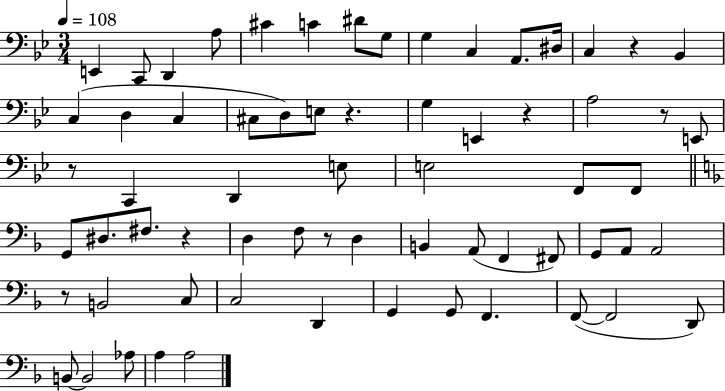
{
  \clef bass
  \numericTimeSignature
  \time 3/4
  \key bes \major
  \tempo 4 = 108
  e,4 c,8 d,4 a8 | cis'4 c'4 dis'8 g8 | g4 c4 a,8. dis16 | c4 r4 bes,4 | \break c4( d4 c4 | cis8 d8) e8 r4. | g4 e,4 r4 | a2 r8 e,8 | \break r8 c,4 d,4 e8 | e2 f,8 f,8 | \bar "||" \break \key f \major g,8 dis8. fis8. r4 | d4 f8 r8 d4 | b,4 a,8( f,4 fis,8) | g,8 a,8 a,2 | \break r8 b,2 c8 | c2 d,4 | g,4 g,8 f,4. | f,8~( f,2 d,8) | \break b,8~ b,2 aes8 | a4 a2 | \bar "|."
}